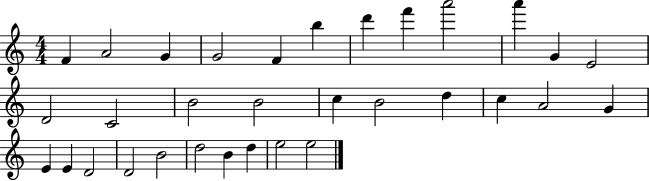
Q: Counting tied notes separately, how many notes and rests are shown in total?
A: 32